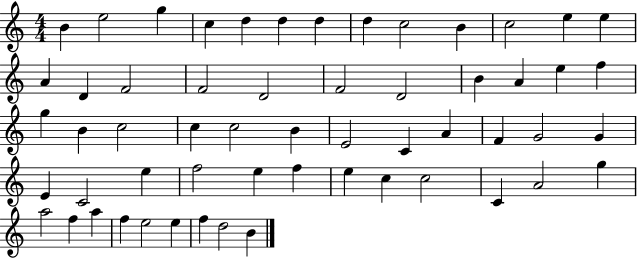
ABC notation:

X:1
T:
M:4/4
L:1/8
K:C
B2 e4 g2 | c2 d2 d2 d2 | d2 c4 B2 | c4 e2 e2 |
A2 D2 F4 | F4 D4 | F4 D4 | B2 A2 e2 f2 |
g2 B2 c4 | c2 c4 B2 | E4 C2 A2 | F2 G4 G2 |
E2 C4 e2 | f4 e2 f2 | e2 c2 c4 | C2 A4 g2 |
a4 f2 a2 | f2 e4 e2 | f2 d4 B2 |]